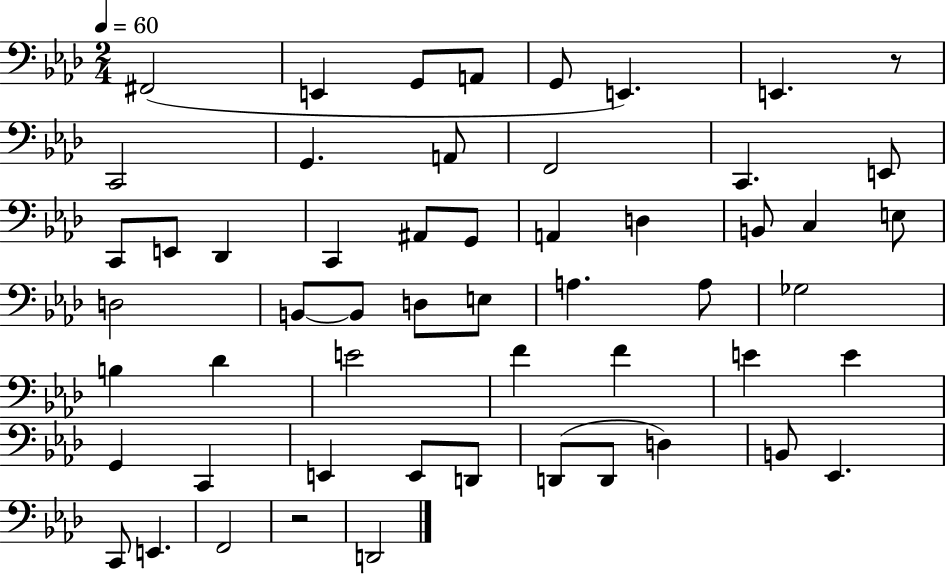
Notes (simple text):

F#2/h E2/q G2/e A2/e G2/e E2/q. E2/q. R/e C2/h G2/q. A2/e F2/h C2/q. E2/e C2/e E2/e Db2/q C2/q A#2/e G2/e A2/q D3/q B2/e C3/q E3/e D3/h B2/e B2/e D3/e E3/e A3/q. A3/e Gb3/h B3/q Db4/q E4/h F4/q F4/q E4/q E4/q G2/q C2/q E2/q E2/e D2/e D2/e D2/e D3/q B2/e Eb2/q. C2/e E2/q. F2/h R/h D2/h